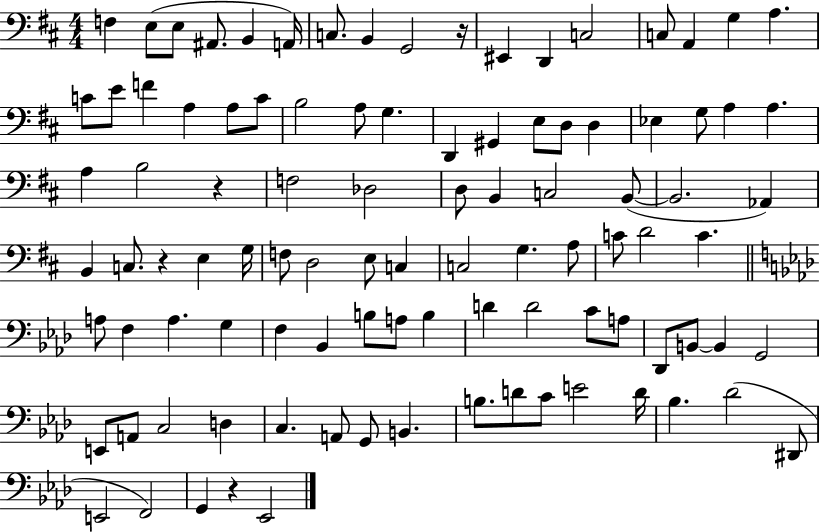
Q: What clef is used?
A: bass